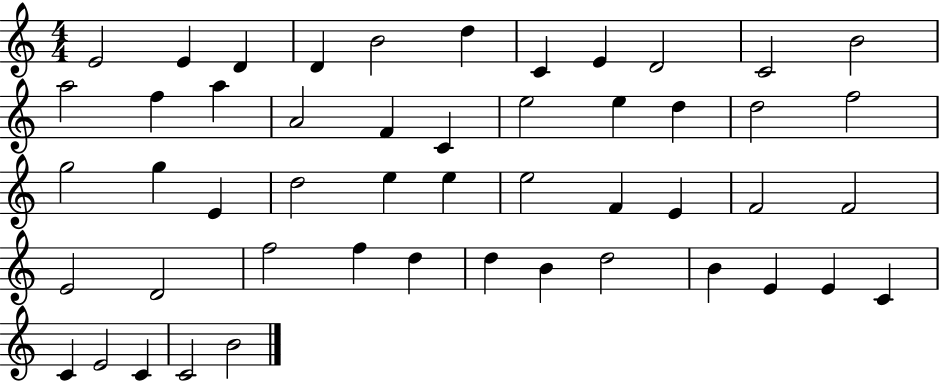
E4/h E4/q D4/q D4/q B4/h D5/q C4/q E4/q D4/h C4/h B4/h A5/h F5/q A5/q A4/h F4/q C4/q E5/h E5/q D5/q D5/h F5/h G5/h G5/q E4/q D5/h E5/q E5/q E5/h F4/q E4/q F4/h F4/h E4/h D4/h F5/h F5/q D5/q D5/q B4/q D5/h B4/q E4/q E4/q C4/q C4/q E4/h C4/q C4/h B4/h